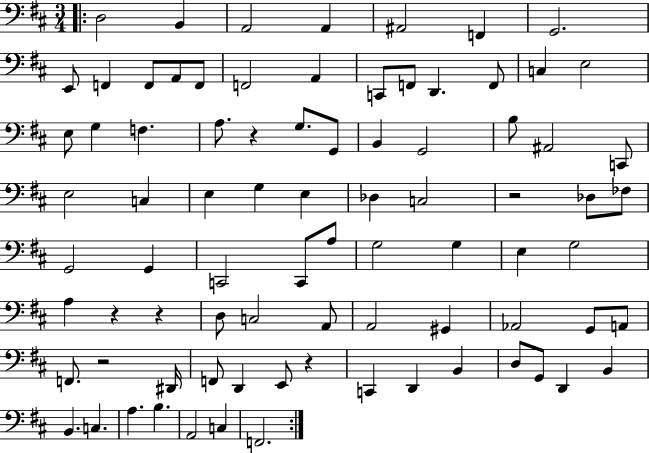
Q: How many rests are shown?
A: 6